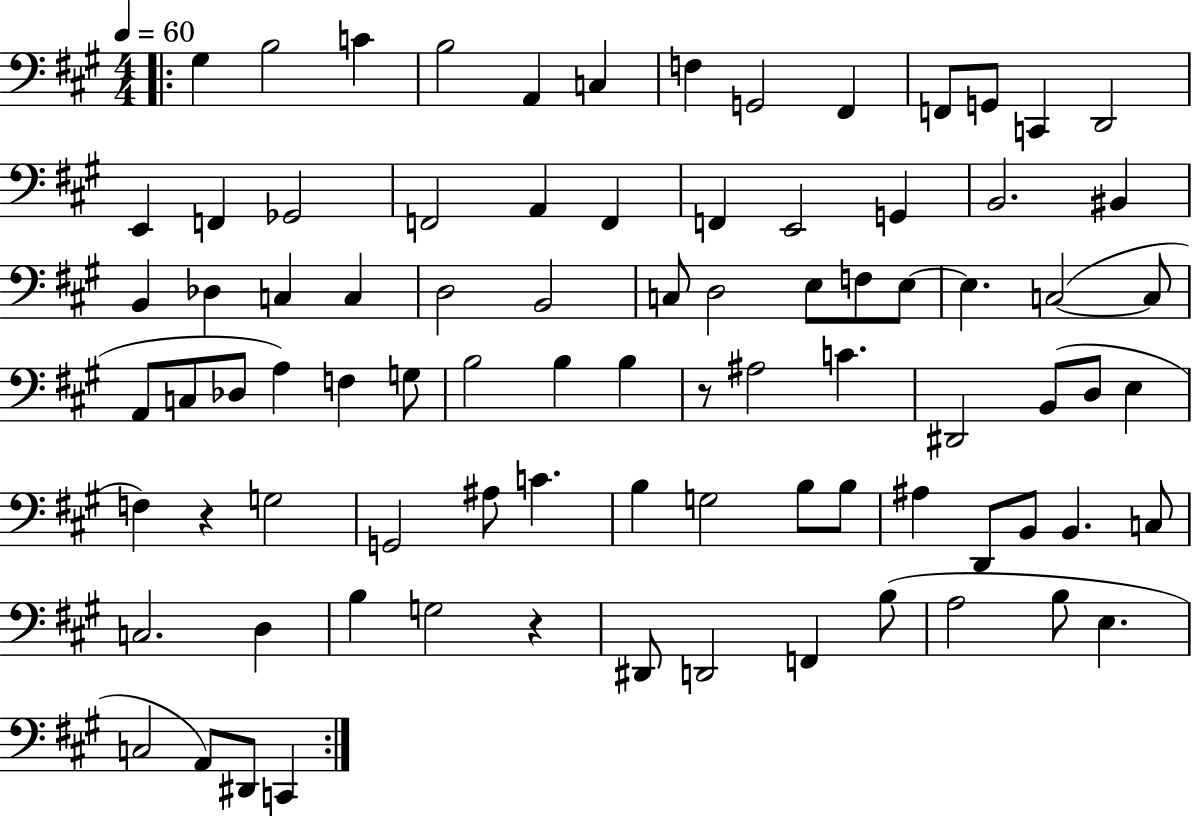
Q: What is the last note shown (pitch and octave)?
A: C2